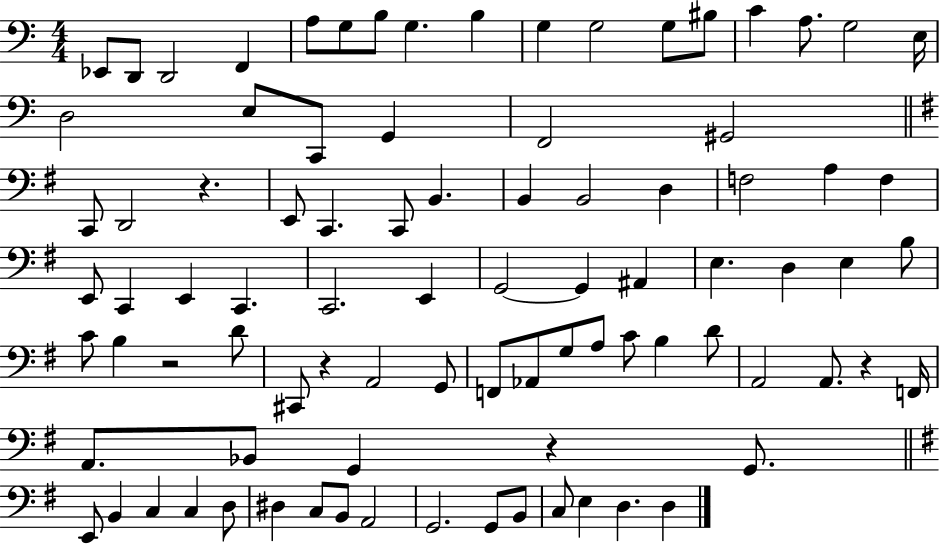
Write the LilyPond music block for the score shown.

{
  \clef bass
  \numericTimeSignature
  \time 4/4
  \key c \major
  ees,8 d,8 d,2 f,4 | a8 g8 b8 g4. b4 | g4 g2 g8 bis8 | c'4 a8. g2 e16 | \break d2 e8 c,8 g,4 | f,2 gis,2 | \bar "||" \break \key g \major c,8 d,2 r4. | e,8 c,4. c,8 b,4. | b,4 b,2 d4 | f2 a4 f4 | \break e,8 c,4 e,4 c,4. | c,2. e,4 | g,2~ g,4 ais,4 | e4. d4 e4 b8 | \break c'8 b4 r2 d'8 | cis,8 r4 a,2 g,8 | f,8 aes,8 g8 a8 c'8 b4 d'8 | a,2 a,8. r4 f,16 | \break a,8. bes,8 g,4 r4 g,8. | \bar "||" \break \key e \minor e,8 b,4 c4 c4 d8 | dis4 c8 b,8 a,2 | g,2. g,8 b,8 | c8 e4 d4. d4 | \break \bar "|."
}